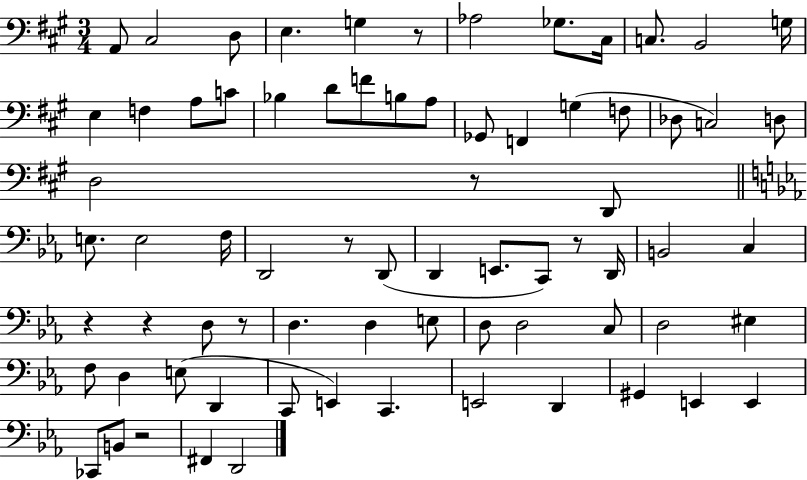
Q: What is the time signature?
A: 3/4